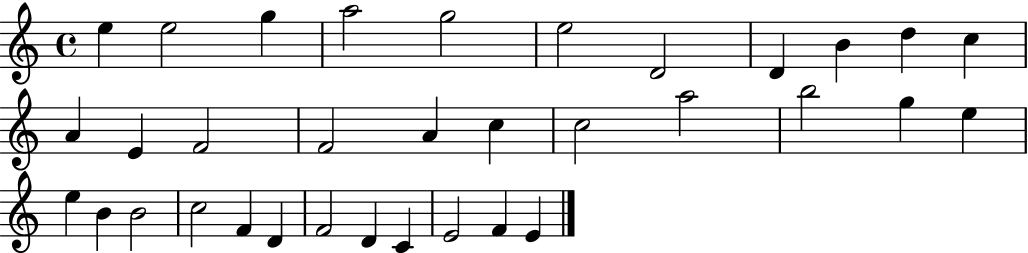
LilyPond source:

{
  \clef treble
  \time 4/4
  \defaultTimeSignature
  \key c \major
  e''4 e''2 g''4 | a''2 g''2 | e''2 d'2 | d'4 b'4 d''4 c''4 | \break a'4 e'4 f'2 | f'2 a'4 c''4 | c''2 a''2 | b''2 g''4 e''4 | \break e''4 b'4 b'2 | c''2 f'4 d'4 | f'2 d'4 c'4 | e'2 f'4 e'4 | \break \bar "|."
}